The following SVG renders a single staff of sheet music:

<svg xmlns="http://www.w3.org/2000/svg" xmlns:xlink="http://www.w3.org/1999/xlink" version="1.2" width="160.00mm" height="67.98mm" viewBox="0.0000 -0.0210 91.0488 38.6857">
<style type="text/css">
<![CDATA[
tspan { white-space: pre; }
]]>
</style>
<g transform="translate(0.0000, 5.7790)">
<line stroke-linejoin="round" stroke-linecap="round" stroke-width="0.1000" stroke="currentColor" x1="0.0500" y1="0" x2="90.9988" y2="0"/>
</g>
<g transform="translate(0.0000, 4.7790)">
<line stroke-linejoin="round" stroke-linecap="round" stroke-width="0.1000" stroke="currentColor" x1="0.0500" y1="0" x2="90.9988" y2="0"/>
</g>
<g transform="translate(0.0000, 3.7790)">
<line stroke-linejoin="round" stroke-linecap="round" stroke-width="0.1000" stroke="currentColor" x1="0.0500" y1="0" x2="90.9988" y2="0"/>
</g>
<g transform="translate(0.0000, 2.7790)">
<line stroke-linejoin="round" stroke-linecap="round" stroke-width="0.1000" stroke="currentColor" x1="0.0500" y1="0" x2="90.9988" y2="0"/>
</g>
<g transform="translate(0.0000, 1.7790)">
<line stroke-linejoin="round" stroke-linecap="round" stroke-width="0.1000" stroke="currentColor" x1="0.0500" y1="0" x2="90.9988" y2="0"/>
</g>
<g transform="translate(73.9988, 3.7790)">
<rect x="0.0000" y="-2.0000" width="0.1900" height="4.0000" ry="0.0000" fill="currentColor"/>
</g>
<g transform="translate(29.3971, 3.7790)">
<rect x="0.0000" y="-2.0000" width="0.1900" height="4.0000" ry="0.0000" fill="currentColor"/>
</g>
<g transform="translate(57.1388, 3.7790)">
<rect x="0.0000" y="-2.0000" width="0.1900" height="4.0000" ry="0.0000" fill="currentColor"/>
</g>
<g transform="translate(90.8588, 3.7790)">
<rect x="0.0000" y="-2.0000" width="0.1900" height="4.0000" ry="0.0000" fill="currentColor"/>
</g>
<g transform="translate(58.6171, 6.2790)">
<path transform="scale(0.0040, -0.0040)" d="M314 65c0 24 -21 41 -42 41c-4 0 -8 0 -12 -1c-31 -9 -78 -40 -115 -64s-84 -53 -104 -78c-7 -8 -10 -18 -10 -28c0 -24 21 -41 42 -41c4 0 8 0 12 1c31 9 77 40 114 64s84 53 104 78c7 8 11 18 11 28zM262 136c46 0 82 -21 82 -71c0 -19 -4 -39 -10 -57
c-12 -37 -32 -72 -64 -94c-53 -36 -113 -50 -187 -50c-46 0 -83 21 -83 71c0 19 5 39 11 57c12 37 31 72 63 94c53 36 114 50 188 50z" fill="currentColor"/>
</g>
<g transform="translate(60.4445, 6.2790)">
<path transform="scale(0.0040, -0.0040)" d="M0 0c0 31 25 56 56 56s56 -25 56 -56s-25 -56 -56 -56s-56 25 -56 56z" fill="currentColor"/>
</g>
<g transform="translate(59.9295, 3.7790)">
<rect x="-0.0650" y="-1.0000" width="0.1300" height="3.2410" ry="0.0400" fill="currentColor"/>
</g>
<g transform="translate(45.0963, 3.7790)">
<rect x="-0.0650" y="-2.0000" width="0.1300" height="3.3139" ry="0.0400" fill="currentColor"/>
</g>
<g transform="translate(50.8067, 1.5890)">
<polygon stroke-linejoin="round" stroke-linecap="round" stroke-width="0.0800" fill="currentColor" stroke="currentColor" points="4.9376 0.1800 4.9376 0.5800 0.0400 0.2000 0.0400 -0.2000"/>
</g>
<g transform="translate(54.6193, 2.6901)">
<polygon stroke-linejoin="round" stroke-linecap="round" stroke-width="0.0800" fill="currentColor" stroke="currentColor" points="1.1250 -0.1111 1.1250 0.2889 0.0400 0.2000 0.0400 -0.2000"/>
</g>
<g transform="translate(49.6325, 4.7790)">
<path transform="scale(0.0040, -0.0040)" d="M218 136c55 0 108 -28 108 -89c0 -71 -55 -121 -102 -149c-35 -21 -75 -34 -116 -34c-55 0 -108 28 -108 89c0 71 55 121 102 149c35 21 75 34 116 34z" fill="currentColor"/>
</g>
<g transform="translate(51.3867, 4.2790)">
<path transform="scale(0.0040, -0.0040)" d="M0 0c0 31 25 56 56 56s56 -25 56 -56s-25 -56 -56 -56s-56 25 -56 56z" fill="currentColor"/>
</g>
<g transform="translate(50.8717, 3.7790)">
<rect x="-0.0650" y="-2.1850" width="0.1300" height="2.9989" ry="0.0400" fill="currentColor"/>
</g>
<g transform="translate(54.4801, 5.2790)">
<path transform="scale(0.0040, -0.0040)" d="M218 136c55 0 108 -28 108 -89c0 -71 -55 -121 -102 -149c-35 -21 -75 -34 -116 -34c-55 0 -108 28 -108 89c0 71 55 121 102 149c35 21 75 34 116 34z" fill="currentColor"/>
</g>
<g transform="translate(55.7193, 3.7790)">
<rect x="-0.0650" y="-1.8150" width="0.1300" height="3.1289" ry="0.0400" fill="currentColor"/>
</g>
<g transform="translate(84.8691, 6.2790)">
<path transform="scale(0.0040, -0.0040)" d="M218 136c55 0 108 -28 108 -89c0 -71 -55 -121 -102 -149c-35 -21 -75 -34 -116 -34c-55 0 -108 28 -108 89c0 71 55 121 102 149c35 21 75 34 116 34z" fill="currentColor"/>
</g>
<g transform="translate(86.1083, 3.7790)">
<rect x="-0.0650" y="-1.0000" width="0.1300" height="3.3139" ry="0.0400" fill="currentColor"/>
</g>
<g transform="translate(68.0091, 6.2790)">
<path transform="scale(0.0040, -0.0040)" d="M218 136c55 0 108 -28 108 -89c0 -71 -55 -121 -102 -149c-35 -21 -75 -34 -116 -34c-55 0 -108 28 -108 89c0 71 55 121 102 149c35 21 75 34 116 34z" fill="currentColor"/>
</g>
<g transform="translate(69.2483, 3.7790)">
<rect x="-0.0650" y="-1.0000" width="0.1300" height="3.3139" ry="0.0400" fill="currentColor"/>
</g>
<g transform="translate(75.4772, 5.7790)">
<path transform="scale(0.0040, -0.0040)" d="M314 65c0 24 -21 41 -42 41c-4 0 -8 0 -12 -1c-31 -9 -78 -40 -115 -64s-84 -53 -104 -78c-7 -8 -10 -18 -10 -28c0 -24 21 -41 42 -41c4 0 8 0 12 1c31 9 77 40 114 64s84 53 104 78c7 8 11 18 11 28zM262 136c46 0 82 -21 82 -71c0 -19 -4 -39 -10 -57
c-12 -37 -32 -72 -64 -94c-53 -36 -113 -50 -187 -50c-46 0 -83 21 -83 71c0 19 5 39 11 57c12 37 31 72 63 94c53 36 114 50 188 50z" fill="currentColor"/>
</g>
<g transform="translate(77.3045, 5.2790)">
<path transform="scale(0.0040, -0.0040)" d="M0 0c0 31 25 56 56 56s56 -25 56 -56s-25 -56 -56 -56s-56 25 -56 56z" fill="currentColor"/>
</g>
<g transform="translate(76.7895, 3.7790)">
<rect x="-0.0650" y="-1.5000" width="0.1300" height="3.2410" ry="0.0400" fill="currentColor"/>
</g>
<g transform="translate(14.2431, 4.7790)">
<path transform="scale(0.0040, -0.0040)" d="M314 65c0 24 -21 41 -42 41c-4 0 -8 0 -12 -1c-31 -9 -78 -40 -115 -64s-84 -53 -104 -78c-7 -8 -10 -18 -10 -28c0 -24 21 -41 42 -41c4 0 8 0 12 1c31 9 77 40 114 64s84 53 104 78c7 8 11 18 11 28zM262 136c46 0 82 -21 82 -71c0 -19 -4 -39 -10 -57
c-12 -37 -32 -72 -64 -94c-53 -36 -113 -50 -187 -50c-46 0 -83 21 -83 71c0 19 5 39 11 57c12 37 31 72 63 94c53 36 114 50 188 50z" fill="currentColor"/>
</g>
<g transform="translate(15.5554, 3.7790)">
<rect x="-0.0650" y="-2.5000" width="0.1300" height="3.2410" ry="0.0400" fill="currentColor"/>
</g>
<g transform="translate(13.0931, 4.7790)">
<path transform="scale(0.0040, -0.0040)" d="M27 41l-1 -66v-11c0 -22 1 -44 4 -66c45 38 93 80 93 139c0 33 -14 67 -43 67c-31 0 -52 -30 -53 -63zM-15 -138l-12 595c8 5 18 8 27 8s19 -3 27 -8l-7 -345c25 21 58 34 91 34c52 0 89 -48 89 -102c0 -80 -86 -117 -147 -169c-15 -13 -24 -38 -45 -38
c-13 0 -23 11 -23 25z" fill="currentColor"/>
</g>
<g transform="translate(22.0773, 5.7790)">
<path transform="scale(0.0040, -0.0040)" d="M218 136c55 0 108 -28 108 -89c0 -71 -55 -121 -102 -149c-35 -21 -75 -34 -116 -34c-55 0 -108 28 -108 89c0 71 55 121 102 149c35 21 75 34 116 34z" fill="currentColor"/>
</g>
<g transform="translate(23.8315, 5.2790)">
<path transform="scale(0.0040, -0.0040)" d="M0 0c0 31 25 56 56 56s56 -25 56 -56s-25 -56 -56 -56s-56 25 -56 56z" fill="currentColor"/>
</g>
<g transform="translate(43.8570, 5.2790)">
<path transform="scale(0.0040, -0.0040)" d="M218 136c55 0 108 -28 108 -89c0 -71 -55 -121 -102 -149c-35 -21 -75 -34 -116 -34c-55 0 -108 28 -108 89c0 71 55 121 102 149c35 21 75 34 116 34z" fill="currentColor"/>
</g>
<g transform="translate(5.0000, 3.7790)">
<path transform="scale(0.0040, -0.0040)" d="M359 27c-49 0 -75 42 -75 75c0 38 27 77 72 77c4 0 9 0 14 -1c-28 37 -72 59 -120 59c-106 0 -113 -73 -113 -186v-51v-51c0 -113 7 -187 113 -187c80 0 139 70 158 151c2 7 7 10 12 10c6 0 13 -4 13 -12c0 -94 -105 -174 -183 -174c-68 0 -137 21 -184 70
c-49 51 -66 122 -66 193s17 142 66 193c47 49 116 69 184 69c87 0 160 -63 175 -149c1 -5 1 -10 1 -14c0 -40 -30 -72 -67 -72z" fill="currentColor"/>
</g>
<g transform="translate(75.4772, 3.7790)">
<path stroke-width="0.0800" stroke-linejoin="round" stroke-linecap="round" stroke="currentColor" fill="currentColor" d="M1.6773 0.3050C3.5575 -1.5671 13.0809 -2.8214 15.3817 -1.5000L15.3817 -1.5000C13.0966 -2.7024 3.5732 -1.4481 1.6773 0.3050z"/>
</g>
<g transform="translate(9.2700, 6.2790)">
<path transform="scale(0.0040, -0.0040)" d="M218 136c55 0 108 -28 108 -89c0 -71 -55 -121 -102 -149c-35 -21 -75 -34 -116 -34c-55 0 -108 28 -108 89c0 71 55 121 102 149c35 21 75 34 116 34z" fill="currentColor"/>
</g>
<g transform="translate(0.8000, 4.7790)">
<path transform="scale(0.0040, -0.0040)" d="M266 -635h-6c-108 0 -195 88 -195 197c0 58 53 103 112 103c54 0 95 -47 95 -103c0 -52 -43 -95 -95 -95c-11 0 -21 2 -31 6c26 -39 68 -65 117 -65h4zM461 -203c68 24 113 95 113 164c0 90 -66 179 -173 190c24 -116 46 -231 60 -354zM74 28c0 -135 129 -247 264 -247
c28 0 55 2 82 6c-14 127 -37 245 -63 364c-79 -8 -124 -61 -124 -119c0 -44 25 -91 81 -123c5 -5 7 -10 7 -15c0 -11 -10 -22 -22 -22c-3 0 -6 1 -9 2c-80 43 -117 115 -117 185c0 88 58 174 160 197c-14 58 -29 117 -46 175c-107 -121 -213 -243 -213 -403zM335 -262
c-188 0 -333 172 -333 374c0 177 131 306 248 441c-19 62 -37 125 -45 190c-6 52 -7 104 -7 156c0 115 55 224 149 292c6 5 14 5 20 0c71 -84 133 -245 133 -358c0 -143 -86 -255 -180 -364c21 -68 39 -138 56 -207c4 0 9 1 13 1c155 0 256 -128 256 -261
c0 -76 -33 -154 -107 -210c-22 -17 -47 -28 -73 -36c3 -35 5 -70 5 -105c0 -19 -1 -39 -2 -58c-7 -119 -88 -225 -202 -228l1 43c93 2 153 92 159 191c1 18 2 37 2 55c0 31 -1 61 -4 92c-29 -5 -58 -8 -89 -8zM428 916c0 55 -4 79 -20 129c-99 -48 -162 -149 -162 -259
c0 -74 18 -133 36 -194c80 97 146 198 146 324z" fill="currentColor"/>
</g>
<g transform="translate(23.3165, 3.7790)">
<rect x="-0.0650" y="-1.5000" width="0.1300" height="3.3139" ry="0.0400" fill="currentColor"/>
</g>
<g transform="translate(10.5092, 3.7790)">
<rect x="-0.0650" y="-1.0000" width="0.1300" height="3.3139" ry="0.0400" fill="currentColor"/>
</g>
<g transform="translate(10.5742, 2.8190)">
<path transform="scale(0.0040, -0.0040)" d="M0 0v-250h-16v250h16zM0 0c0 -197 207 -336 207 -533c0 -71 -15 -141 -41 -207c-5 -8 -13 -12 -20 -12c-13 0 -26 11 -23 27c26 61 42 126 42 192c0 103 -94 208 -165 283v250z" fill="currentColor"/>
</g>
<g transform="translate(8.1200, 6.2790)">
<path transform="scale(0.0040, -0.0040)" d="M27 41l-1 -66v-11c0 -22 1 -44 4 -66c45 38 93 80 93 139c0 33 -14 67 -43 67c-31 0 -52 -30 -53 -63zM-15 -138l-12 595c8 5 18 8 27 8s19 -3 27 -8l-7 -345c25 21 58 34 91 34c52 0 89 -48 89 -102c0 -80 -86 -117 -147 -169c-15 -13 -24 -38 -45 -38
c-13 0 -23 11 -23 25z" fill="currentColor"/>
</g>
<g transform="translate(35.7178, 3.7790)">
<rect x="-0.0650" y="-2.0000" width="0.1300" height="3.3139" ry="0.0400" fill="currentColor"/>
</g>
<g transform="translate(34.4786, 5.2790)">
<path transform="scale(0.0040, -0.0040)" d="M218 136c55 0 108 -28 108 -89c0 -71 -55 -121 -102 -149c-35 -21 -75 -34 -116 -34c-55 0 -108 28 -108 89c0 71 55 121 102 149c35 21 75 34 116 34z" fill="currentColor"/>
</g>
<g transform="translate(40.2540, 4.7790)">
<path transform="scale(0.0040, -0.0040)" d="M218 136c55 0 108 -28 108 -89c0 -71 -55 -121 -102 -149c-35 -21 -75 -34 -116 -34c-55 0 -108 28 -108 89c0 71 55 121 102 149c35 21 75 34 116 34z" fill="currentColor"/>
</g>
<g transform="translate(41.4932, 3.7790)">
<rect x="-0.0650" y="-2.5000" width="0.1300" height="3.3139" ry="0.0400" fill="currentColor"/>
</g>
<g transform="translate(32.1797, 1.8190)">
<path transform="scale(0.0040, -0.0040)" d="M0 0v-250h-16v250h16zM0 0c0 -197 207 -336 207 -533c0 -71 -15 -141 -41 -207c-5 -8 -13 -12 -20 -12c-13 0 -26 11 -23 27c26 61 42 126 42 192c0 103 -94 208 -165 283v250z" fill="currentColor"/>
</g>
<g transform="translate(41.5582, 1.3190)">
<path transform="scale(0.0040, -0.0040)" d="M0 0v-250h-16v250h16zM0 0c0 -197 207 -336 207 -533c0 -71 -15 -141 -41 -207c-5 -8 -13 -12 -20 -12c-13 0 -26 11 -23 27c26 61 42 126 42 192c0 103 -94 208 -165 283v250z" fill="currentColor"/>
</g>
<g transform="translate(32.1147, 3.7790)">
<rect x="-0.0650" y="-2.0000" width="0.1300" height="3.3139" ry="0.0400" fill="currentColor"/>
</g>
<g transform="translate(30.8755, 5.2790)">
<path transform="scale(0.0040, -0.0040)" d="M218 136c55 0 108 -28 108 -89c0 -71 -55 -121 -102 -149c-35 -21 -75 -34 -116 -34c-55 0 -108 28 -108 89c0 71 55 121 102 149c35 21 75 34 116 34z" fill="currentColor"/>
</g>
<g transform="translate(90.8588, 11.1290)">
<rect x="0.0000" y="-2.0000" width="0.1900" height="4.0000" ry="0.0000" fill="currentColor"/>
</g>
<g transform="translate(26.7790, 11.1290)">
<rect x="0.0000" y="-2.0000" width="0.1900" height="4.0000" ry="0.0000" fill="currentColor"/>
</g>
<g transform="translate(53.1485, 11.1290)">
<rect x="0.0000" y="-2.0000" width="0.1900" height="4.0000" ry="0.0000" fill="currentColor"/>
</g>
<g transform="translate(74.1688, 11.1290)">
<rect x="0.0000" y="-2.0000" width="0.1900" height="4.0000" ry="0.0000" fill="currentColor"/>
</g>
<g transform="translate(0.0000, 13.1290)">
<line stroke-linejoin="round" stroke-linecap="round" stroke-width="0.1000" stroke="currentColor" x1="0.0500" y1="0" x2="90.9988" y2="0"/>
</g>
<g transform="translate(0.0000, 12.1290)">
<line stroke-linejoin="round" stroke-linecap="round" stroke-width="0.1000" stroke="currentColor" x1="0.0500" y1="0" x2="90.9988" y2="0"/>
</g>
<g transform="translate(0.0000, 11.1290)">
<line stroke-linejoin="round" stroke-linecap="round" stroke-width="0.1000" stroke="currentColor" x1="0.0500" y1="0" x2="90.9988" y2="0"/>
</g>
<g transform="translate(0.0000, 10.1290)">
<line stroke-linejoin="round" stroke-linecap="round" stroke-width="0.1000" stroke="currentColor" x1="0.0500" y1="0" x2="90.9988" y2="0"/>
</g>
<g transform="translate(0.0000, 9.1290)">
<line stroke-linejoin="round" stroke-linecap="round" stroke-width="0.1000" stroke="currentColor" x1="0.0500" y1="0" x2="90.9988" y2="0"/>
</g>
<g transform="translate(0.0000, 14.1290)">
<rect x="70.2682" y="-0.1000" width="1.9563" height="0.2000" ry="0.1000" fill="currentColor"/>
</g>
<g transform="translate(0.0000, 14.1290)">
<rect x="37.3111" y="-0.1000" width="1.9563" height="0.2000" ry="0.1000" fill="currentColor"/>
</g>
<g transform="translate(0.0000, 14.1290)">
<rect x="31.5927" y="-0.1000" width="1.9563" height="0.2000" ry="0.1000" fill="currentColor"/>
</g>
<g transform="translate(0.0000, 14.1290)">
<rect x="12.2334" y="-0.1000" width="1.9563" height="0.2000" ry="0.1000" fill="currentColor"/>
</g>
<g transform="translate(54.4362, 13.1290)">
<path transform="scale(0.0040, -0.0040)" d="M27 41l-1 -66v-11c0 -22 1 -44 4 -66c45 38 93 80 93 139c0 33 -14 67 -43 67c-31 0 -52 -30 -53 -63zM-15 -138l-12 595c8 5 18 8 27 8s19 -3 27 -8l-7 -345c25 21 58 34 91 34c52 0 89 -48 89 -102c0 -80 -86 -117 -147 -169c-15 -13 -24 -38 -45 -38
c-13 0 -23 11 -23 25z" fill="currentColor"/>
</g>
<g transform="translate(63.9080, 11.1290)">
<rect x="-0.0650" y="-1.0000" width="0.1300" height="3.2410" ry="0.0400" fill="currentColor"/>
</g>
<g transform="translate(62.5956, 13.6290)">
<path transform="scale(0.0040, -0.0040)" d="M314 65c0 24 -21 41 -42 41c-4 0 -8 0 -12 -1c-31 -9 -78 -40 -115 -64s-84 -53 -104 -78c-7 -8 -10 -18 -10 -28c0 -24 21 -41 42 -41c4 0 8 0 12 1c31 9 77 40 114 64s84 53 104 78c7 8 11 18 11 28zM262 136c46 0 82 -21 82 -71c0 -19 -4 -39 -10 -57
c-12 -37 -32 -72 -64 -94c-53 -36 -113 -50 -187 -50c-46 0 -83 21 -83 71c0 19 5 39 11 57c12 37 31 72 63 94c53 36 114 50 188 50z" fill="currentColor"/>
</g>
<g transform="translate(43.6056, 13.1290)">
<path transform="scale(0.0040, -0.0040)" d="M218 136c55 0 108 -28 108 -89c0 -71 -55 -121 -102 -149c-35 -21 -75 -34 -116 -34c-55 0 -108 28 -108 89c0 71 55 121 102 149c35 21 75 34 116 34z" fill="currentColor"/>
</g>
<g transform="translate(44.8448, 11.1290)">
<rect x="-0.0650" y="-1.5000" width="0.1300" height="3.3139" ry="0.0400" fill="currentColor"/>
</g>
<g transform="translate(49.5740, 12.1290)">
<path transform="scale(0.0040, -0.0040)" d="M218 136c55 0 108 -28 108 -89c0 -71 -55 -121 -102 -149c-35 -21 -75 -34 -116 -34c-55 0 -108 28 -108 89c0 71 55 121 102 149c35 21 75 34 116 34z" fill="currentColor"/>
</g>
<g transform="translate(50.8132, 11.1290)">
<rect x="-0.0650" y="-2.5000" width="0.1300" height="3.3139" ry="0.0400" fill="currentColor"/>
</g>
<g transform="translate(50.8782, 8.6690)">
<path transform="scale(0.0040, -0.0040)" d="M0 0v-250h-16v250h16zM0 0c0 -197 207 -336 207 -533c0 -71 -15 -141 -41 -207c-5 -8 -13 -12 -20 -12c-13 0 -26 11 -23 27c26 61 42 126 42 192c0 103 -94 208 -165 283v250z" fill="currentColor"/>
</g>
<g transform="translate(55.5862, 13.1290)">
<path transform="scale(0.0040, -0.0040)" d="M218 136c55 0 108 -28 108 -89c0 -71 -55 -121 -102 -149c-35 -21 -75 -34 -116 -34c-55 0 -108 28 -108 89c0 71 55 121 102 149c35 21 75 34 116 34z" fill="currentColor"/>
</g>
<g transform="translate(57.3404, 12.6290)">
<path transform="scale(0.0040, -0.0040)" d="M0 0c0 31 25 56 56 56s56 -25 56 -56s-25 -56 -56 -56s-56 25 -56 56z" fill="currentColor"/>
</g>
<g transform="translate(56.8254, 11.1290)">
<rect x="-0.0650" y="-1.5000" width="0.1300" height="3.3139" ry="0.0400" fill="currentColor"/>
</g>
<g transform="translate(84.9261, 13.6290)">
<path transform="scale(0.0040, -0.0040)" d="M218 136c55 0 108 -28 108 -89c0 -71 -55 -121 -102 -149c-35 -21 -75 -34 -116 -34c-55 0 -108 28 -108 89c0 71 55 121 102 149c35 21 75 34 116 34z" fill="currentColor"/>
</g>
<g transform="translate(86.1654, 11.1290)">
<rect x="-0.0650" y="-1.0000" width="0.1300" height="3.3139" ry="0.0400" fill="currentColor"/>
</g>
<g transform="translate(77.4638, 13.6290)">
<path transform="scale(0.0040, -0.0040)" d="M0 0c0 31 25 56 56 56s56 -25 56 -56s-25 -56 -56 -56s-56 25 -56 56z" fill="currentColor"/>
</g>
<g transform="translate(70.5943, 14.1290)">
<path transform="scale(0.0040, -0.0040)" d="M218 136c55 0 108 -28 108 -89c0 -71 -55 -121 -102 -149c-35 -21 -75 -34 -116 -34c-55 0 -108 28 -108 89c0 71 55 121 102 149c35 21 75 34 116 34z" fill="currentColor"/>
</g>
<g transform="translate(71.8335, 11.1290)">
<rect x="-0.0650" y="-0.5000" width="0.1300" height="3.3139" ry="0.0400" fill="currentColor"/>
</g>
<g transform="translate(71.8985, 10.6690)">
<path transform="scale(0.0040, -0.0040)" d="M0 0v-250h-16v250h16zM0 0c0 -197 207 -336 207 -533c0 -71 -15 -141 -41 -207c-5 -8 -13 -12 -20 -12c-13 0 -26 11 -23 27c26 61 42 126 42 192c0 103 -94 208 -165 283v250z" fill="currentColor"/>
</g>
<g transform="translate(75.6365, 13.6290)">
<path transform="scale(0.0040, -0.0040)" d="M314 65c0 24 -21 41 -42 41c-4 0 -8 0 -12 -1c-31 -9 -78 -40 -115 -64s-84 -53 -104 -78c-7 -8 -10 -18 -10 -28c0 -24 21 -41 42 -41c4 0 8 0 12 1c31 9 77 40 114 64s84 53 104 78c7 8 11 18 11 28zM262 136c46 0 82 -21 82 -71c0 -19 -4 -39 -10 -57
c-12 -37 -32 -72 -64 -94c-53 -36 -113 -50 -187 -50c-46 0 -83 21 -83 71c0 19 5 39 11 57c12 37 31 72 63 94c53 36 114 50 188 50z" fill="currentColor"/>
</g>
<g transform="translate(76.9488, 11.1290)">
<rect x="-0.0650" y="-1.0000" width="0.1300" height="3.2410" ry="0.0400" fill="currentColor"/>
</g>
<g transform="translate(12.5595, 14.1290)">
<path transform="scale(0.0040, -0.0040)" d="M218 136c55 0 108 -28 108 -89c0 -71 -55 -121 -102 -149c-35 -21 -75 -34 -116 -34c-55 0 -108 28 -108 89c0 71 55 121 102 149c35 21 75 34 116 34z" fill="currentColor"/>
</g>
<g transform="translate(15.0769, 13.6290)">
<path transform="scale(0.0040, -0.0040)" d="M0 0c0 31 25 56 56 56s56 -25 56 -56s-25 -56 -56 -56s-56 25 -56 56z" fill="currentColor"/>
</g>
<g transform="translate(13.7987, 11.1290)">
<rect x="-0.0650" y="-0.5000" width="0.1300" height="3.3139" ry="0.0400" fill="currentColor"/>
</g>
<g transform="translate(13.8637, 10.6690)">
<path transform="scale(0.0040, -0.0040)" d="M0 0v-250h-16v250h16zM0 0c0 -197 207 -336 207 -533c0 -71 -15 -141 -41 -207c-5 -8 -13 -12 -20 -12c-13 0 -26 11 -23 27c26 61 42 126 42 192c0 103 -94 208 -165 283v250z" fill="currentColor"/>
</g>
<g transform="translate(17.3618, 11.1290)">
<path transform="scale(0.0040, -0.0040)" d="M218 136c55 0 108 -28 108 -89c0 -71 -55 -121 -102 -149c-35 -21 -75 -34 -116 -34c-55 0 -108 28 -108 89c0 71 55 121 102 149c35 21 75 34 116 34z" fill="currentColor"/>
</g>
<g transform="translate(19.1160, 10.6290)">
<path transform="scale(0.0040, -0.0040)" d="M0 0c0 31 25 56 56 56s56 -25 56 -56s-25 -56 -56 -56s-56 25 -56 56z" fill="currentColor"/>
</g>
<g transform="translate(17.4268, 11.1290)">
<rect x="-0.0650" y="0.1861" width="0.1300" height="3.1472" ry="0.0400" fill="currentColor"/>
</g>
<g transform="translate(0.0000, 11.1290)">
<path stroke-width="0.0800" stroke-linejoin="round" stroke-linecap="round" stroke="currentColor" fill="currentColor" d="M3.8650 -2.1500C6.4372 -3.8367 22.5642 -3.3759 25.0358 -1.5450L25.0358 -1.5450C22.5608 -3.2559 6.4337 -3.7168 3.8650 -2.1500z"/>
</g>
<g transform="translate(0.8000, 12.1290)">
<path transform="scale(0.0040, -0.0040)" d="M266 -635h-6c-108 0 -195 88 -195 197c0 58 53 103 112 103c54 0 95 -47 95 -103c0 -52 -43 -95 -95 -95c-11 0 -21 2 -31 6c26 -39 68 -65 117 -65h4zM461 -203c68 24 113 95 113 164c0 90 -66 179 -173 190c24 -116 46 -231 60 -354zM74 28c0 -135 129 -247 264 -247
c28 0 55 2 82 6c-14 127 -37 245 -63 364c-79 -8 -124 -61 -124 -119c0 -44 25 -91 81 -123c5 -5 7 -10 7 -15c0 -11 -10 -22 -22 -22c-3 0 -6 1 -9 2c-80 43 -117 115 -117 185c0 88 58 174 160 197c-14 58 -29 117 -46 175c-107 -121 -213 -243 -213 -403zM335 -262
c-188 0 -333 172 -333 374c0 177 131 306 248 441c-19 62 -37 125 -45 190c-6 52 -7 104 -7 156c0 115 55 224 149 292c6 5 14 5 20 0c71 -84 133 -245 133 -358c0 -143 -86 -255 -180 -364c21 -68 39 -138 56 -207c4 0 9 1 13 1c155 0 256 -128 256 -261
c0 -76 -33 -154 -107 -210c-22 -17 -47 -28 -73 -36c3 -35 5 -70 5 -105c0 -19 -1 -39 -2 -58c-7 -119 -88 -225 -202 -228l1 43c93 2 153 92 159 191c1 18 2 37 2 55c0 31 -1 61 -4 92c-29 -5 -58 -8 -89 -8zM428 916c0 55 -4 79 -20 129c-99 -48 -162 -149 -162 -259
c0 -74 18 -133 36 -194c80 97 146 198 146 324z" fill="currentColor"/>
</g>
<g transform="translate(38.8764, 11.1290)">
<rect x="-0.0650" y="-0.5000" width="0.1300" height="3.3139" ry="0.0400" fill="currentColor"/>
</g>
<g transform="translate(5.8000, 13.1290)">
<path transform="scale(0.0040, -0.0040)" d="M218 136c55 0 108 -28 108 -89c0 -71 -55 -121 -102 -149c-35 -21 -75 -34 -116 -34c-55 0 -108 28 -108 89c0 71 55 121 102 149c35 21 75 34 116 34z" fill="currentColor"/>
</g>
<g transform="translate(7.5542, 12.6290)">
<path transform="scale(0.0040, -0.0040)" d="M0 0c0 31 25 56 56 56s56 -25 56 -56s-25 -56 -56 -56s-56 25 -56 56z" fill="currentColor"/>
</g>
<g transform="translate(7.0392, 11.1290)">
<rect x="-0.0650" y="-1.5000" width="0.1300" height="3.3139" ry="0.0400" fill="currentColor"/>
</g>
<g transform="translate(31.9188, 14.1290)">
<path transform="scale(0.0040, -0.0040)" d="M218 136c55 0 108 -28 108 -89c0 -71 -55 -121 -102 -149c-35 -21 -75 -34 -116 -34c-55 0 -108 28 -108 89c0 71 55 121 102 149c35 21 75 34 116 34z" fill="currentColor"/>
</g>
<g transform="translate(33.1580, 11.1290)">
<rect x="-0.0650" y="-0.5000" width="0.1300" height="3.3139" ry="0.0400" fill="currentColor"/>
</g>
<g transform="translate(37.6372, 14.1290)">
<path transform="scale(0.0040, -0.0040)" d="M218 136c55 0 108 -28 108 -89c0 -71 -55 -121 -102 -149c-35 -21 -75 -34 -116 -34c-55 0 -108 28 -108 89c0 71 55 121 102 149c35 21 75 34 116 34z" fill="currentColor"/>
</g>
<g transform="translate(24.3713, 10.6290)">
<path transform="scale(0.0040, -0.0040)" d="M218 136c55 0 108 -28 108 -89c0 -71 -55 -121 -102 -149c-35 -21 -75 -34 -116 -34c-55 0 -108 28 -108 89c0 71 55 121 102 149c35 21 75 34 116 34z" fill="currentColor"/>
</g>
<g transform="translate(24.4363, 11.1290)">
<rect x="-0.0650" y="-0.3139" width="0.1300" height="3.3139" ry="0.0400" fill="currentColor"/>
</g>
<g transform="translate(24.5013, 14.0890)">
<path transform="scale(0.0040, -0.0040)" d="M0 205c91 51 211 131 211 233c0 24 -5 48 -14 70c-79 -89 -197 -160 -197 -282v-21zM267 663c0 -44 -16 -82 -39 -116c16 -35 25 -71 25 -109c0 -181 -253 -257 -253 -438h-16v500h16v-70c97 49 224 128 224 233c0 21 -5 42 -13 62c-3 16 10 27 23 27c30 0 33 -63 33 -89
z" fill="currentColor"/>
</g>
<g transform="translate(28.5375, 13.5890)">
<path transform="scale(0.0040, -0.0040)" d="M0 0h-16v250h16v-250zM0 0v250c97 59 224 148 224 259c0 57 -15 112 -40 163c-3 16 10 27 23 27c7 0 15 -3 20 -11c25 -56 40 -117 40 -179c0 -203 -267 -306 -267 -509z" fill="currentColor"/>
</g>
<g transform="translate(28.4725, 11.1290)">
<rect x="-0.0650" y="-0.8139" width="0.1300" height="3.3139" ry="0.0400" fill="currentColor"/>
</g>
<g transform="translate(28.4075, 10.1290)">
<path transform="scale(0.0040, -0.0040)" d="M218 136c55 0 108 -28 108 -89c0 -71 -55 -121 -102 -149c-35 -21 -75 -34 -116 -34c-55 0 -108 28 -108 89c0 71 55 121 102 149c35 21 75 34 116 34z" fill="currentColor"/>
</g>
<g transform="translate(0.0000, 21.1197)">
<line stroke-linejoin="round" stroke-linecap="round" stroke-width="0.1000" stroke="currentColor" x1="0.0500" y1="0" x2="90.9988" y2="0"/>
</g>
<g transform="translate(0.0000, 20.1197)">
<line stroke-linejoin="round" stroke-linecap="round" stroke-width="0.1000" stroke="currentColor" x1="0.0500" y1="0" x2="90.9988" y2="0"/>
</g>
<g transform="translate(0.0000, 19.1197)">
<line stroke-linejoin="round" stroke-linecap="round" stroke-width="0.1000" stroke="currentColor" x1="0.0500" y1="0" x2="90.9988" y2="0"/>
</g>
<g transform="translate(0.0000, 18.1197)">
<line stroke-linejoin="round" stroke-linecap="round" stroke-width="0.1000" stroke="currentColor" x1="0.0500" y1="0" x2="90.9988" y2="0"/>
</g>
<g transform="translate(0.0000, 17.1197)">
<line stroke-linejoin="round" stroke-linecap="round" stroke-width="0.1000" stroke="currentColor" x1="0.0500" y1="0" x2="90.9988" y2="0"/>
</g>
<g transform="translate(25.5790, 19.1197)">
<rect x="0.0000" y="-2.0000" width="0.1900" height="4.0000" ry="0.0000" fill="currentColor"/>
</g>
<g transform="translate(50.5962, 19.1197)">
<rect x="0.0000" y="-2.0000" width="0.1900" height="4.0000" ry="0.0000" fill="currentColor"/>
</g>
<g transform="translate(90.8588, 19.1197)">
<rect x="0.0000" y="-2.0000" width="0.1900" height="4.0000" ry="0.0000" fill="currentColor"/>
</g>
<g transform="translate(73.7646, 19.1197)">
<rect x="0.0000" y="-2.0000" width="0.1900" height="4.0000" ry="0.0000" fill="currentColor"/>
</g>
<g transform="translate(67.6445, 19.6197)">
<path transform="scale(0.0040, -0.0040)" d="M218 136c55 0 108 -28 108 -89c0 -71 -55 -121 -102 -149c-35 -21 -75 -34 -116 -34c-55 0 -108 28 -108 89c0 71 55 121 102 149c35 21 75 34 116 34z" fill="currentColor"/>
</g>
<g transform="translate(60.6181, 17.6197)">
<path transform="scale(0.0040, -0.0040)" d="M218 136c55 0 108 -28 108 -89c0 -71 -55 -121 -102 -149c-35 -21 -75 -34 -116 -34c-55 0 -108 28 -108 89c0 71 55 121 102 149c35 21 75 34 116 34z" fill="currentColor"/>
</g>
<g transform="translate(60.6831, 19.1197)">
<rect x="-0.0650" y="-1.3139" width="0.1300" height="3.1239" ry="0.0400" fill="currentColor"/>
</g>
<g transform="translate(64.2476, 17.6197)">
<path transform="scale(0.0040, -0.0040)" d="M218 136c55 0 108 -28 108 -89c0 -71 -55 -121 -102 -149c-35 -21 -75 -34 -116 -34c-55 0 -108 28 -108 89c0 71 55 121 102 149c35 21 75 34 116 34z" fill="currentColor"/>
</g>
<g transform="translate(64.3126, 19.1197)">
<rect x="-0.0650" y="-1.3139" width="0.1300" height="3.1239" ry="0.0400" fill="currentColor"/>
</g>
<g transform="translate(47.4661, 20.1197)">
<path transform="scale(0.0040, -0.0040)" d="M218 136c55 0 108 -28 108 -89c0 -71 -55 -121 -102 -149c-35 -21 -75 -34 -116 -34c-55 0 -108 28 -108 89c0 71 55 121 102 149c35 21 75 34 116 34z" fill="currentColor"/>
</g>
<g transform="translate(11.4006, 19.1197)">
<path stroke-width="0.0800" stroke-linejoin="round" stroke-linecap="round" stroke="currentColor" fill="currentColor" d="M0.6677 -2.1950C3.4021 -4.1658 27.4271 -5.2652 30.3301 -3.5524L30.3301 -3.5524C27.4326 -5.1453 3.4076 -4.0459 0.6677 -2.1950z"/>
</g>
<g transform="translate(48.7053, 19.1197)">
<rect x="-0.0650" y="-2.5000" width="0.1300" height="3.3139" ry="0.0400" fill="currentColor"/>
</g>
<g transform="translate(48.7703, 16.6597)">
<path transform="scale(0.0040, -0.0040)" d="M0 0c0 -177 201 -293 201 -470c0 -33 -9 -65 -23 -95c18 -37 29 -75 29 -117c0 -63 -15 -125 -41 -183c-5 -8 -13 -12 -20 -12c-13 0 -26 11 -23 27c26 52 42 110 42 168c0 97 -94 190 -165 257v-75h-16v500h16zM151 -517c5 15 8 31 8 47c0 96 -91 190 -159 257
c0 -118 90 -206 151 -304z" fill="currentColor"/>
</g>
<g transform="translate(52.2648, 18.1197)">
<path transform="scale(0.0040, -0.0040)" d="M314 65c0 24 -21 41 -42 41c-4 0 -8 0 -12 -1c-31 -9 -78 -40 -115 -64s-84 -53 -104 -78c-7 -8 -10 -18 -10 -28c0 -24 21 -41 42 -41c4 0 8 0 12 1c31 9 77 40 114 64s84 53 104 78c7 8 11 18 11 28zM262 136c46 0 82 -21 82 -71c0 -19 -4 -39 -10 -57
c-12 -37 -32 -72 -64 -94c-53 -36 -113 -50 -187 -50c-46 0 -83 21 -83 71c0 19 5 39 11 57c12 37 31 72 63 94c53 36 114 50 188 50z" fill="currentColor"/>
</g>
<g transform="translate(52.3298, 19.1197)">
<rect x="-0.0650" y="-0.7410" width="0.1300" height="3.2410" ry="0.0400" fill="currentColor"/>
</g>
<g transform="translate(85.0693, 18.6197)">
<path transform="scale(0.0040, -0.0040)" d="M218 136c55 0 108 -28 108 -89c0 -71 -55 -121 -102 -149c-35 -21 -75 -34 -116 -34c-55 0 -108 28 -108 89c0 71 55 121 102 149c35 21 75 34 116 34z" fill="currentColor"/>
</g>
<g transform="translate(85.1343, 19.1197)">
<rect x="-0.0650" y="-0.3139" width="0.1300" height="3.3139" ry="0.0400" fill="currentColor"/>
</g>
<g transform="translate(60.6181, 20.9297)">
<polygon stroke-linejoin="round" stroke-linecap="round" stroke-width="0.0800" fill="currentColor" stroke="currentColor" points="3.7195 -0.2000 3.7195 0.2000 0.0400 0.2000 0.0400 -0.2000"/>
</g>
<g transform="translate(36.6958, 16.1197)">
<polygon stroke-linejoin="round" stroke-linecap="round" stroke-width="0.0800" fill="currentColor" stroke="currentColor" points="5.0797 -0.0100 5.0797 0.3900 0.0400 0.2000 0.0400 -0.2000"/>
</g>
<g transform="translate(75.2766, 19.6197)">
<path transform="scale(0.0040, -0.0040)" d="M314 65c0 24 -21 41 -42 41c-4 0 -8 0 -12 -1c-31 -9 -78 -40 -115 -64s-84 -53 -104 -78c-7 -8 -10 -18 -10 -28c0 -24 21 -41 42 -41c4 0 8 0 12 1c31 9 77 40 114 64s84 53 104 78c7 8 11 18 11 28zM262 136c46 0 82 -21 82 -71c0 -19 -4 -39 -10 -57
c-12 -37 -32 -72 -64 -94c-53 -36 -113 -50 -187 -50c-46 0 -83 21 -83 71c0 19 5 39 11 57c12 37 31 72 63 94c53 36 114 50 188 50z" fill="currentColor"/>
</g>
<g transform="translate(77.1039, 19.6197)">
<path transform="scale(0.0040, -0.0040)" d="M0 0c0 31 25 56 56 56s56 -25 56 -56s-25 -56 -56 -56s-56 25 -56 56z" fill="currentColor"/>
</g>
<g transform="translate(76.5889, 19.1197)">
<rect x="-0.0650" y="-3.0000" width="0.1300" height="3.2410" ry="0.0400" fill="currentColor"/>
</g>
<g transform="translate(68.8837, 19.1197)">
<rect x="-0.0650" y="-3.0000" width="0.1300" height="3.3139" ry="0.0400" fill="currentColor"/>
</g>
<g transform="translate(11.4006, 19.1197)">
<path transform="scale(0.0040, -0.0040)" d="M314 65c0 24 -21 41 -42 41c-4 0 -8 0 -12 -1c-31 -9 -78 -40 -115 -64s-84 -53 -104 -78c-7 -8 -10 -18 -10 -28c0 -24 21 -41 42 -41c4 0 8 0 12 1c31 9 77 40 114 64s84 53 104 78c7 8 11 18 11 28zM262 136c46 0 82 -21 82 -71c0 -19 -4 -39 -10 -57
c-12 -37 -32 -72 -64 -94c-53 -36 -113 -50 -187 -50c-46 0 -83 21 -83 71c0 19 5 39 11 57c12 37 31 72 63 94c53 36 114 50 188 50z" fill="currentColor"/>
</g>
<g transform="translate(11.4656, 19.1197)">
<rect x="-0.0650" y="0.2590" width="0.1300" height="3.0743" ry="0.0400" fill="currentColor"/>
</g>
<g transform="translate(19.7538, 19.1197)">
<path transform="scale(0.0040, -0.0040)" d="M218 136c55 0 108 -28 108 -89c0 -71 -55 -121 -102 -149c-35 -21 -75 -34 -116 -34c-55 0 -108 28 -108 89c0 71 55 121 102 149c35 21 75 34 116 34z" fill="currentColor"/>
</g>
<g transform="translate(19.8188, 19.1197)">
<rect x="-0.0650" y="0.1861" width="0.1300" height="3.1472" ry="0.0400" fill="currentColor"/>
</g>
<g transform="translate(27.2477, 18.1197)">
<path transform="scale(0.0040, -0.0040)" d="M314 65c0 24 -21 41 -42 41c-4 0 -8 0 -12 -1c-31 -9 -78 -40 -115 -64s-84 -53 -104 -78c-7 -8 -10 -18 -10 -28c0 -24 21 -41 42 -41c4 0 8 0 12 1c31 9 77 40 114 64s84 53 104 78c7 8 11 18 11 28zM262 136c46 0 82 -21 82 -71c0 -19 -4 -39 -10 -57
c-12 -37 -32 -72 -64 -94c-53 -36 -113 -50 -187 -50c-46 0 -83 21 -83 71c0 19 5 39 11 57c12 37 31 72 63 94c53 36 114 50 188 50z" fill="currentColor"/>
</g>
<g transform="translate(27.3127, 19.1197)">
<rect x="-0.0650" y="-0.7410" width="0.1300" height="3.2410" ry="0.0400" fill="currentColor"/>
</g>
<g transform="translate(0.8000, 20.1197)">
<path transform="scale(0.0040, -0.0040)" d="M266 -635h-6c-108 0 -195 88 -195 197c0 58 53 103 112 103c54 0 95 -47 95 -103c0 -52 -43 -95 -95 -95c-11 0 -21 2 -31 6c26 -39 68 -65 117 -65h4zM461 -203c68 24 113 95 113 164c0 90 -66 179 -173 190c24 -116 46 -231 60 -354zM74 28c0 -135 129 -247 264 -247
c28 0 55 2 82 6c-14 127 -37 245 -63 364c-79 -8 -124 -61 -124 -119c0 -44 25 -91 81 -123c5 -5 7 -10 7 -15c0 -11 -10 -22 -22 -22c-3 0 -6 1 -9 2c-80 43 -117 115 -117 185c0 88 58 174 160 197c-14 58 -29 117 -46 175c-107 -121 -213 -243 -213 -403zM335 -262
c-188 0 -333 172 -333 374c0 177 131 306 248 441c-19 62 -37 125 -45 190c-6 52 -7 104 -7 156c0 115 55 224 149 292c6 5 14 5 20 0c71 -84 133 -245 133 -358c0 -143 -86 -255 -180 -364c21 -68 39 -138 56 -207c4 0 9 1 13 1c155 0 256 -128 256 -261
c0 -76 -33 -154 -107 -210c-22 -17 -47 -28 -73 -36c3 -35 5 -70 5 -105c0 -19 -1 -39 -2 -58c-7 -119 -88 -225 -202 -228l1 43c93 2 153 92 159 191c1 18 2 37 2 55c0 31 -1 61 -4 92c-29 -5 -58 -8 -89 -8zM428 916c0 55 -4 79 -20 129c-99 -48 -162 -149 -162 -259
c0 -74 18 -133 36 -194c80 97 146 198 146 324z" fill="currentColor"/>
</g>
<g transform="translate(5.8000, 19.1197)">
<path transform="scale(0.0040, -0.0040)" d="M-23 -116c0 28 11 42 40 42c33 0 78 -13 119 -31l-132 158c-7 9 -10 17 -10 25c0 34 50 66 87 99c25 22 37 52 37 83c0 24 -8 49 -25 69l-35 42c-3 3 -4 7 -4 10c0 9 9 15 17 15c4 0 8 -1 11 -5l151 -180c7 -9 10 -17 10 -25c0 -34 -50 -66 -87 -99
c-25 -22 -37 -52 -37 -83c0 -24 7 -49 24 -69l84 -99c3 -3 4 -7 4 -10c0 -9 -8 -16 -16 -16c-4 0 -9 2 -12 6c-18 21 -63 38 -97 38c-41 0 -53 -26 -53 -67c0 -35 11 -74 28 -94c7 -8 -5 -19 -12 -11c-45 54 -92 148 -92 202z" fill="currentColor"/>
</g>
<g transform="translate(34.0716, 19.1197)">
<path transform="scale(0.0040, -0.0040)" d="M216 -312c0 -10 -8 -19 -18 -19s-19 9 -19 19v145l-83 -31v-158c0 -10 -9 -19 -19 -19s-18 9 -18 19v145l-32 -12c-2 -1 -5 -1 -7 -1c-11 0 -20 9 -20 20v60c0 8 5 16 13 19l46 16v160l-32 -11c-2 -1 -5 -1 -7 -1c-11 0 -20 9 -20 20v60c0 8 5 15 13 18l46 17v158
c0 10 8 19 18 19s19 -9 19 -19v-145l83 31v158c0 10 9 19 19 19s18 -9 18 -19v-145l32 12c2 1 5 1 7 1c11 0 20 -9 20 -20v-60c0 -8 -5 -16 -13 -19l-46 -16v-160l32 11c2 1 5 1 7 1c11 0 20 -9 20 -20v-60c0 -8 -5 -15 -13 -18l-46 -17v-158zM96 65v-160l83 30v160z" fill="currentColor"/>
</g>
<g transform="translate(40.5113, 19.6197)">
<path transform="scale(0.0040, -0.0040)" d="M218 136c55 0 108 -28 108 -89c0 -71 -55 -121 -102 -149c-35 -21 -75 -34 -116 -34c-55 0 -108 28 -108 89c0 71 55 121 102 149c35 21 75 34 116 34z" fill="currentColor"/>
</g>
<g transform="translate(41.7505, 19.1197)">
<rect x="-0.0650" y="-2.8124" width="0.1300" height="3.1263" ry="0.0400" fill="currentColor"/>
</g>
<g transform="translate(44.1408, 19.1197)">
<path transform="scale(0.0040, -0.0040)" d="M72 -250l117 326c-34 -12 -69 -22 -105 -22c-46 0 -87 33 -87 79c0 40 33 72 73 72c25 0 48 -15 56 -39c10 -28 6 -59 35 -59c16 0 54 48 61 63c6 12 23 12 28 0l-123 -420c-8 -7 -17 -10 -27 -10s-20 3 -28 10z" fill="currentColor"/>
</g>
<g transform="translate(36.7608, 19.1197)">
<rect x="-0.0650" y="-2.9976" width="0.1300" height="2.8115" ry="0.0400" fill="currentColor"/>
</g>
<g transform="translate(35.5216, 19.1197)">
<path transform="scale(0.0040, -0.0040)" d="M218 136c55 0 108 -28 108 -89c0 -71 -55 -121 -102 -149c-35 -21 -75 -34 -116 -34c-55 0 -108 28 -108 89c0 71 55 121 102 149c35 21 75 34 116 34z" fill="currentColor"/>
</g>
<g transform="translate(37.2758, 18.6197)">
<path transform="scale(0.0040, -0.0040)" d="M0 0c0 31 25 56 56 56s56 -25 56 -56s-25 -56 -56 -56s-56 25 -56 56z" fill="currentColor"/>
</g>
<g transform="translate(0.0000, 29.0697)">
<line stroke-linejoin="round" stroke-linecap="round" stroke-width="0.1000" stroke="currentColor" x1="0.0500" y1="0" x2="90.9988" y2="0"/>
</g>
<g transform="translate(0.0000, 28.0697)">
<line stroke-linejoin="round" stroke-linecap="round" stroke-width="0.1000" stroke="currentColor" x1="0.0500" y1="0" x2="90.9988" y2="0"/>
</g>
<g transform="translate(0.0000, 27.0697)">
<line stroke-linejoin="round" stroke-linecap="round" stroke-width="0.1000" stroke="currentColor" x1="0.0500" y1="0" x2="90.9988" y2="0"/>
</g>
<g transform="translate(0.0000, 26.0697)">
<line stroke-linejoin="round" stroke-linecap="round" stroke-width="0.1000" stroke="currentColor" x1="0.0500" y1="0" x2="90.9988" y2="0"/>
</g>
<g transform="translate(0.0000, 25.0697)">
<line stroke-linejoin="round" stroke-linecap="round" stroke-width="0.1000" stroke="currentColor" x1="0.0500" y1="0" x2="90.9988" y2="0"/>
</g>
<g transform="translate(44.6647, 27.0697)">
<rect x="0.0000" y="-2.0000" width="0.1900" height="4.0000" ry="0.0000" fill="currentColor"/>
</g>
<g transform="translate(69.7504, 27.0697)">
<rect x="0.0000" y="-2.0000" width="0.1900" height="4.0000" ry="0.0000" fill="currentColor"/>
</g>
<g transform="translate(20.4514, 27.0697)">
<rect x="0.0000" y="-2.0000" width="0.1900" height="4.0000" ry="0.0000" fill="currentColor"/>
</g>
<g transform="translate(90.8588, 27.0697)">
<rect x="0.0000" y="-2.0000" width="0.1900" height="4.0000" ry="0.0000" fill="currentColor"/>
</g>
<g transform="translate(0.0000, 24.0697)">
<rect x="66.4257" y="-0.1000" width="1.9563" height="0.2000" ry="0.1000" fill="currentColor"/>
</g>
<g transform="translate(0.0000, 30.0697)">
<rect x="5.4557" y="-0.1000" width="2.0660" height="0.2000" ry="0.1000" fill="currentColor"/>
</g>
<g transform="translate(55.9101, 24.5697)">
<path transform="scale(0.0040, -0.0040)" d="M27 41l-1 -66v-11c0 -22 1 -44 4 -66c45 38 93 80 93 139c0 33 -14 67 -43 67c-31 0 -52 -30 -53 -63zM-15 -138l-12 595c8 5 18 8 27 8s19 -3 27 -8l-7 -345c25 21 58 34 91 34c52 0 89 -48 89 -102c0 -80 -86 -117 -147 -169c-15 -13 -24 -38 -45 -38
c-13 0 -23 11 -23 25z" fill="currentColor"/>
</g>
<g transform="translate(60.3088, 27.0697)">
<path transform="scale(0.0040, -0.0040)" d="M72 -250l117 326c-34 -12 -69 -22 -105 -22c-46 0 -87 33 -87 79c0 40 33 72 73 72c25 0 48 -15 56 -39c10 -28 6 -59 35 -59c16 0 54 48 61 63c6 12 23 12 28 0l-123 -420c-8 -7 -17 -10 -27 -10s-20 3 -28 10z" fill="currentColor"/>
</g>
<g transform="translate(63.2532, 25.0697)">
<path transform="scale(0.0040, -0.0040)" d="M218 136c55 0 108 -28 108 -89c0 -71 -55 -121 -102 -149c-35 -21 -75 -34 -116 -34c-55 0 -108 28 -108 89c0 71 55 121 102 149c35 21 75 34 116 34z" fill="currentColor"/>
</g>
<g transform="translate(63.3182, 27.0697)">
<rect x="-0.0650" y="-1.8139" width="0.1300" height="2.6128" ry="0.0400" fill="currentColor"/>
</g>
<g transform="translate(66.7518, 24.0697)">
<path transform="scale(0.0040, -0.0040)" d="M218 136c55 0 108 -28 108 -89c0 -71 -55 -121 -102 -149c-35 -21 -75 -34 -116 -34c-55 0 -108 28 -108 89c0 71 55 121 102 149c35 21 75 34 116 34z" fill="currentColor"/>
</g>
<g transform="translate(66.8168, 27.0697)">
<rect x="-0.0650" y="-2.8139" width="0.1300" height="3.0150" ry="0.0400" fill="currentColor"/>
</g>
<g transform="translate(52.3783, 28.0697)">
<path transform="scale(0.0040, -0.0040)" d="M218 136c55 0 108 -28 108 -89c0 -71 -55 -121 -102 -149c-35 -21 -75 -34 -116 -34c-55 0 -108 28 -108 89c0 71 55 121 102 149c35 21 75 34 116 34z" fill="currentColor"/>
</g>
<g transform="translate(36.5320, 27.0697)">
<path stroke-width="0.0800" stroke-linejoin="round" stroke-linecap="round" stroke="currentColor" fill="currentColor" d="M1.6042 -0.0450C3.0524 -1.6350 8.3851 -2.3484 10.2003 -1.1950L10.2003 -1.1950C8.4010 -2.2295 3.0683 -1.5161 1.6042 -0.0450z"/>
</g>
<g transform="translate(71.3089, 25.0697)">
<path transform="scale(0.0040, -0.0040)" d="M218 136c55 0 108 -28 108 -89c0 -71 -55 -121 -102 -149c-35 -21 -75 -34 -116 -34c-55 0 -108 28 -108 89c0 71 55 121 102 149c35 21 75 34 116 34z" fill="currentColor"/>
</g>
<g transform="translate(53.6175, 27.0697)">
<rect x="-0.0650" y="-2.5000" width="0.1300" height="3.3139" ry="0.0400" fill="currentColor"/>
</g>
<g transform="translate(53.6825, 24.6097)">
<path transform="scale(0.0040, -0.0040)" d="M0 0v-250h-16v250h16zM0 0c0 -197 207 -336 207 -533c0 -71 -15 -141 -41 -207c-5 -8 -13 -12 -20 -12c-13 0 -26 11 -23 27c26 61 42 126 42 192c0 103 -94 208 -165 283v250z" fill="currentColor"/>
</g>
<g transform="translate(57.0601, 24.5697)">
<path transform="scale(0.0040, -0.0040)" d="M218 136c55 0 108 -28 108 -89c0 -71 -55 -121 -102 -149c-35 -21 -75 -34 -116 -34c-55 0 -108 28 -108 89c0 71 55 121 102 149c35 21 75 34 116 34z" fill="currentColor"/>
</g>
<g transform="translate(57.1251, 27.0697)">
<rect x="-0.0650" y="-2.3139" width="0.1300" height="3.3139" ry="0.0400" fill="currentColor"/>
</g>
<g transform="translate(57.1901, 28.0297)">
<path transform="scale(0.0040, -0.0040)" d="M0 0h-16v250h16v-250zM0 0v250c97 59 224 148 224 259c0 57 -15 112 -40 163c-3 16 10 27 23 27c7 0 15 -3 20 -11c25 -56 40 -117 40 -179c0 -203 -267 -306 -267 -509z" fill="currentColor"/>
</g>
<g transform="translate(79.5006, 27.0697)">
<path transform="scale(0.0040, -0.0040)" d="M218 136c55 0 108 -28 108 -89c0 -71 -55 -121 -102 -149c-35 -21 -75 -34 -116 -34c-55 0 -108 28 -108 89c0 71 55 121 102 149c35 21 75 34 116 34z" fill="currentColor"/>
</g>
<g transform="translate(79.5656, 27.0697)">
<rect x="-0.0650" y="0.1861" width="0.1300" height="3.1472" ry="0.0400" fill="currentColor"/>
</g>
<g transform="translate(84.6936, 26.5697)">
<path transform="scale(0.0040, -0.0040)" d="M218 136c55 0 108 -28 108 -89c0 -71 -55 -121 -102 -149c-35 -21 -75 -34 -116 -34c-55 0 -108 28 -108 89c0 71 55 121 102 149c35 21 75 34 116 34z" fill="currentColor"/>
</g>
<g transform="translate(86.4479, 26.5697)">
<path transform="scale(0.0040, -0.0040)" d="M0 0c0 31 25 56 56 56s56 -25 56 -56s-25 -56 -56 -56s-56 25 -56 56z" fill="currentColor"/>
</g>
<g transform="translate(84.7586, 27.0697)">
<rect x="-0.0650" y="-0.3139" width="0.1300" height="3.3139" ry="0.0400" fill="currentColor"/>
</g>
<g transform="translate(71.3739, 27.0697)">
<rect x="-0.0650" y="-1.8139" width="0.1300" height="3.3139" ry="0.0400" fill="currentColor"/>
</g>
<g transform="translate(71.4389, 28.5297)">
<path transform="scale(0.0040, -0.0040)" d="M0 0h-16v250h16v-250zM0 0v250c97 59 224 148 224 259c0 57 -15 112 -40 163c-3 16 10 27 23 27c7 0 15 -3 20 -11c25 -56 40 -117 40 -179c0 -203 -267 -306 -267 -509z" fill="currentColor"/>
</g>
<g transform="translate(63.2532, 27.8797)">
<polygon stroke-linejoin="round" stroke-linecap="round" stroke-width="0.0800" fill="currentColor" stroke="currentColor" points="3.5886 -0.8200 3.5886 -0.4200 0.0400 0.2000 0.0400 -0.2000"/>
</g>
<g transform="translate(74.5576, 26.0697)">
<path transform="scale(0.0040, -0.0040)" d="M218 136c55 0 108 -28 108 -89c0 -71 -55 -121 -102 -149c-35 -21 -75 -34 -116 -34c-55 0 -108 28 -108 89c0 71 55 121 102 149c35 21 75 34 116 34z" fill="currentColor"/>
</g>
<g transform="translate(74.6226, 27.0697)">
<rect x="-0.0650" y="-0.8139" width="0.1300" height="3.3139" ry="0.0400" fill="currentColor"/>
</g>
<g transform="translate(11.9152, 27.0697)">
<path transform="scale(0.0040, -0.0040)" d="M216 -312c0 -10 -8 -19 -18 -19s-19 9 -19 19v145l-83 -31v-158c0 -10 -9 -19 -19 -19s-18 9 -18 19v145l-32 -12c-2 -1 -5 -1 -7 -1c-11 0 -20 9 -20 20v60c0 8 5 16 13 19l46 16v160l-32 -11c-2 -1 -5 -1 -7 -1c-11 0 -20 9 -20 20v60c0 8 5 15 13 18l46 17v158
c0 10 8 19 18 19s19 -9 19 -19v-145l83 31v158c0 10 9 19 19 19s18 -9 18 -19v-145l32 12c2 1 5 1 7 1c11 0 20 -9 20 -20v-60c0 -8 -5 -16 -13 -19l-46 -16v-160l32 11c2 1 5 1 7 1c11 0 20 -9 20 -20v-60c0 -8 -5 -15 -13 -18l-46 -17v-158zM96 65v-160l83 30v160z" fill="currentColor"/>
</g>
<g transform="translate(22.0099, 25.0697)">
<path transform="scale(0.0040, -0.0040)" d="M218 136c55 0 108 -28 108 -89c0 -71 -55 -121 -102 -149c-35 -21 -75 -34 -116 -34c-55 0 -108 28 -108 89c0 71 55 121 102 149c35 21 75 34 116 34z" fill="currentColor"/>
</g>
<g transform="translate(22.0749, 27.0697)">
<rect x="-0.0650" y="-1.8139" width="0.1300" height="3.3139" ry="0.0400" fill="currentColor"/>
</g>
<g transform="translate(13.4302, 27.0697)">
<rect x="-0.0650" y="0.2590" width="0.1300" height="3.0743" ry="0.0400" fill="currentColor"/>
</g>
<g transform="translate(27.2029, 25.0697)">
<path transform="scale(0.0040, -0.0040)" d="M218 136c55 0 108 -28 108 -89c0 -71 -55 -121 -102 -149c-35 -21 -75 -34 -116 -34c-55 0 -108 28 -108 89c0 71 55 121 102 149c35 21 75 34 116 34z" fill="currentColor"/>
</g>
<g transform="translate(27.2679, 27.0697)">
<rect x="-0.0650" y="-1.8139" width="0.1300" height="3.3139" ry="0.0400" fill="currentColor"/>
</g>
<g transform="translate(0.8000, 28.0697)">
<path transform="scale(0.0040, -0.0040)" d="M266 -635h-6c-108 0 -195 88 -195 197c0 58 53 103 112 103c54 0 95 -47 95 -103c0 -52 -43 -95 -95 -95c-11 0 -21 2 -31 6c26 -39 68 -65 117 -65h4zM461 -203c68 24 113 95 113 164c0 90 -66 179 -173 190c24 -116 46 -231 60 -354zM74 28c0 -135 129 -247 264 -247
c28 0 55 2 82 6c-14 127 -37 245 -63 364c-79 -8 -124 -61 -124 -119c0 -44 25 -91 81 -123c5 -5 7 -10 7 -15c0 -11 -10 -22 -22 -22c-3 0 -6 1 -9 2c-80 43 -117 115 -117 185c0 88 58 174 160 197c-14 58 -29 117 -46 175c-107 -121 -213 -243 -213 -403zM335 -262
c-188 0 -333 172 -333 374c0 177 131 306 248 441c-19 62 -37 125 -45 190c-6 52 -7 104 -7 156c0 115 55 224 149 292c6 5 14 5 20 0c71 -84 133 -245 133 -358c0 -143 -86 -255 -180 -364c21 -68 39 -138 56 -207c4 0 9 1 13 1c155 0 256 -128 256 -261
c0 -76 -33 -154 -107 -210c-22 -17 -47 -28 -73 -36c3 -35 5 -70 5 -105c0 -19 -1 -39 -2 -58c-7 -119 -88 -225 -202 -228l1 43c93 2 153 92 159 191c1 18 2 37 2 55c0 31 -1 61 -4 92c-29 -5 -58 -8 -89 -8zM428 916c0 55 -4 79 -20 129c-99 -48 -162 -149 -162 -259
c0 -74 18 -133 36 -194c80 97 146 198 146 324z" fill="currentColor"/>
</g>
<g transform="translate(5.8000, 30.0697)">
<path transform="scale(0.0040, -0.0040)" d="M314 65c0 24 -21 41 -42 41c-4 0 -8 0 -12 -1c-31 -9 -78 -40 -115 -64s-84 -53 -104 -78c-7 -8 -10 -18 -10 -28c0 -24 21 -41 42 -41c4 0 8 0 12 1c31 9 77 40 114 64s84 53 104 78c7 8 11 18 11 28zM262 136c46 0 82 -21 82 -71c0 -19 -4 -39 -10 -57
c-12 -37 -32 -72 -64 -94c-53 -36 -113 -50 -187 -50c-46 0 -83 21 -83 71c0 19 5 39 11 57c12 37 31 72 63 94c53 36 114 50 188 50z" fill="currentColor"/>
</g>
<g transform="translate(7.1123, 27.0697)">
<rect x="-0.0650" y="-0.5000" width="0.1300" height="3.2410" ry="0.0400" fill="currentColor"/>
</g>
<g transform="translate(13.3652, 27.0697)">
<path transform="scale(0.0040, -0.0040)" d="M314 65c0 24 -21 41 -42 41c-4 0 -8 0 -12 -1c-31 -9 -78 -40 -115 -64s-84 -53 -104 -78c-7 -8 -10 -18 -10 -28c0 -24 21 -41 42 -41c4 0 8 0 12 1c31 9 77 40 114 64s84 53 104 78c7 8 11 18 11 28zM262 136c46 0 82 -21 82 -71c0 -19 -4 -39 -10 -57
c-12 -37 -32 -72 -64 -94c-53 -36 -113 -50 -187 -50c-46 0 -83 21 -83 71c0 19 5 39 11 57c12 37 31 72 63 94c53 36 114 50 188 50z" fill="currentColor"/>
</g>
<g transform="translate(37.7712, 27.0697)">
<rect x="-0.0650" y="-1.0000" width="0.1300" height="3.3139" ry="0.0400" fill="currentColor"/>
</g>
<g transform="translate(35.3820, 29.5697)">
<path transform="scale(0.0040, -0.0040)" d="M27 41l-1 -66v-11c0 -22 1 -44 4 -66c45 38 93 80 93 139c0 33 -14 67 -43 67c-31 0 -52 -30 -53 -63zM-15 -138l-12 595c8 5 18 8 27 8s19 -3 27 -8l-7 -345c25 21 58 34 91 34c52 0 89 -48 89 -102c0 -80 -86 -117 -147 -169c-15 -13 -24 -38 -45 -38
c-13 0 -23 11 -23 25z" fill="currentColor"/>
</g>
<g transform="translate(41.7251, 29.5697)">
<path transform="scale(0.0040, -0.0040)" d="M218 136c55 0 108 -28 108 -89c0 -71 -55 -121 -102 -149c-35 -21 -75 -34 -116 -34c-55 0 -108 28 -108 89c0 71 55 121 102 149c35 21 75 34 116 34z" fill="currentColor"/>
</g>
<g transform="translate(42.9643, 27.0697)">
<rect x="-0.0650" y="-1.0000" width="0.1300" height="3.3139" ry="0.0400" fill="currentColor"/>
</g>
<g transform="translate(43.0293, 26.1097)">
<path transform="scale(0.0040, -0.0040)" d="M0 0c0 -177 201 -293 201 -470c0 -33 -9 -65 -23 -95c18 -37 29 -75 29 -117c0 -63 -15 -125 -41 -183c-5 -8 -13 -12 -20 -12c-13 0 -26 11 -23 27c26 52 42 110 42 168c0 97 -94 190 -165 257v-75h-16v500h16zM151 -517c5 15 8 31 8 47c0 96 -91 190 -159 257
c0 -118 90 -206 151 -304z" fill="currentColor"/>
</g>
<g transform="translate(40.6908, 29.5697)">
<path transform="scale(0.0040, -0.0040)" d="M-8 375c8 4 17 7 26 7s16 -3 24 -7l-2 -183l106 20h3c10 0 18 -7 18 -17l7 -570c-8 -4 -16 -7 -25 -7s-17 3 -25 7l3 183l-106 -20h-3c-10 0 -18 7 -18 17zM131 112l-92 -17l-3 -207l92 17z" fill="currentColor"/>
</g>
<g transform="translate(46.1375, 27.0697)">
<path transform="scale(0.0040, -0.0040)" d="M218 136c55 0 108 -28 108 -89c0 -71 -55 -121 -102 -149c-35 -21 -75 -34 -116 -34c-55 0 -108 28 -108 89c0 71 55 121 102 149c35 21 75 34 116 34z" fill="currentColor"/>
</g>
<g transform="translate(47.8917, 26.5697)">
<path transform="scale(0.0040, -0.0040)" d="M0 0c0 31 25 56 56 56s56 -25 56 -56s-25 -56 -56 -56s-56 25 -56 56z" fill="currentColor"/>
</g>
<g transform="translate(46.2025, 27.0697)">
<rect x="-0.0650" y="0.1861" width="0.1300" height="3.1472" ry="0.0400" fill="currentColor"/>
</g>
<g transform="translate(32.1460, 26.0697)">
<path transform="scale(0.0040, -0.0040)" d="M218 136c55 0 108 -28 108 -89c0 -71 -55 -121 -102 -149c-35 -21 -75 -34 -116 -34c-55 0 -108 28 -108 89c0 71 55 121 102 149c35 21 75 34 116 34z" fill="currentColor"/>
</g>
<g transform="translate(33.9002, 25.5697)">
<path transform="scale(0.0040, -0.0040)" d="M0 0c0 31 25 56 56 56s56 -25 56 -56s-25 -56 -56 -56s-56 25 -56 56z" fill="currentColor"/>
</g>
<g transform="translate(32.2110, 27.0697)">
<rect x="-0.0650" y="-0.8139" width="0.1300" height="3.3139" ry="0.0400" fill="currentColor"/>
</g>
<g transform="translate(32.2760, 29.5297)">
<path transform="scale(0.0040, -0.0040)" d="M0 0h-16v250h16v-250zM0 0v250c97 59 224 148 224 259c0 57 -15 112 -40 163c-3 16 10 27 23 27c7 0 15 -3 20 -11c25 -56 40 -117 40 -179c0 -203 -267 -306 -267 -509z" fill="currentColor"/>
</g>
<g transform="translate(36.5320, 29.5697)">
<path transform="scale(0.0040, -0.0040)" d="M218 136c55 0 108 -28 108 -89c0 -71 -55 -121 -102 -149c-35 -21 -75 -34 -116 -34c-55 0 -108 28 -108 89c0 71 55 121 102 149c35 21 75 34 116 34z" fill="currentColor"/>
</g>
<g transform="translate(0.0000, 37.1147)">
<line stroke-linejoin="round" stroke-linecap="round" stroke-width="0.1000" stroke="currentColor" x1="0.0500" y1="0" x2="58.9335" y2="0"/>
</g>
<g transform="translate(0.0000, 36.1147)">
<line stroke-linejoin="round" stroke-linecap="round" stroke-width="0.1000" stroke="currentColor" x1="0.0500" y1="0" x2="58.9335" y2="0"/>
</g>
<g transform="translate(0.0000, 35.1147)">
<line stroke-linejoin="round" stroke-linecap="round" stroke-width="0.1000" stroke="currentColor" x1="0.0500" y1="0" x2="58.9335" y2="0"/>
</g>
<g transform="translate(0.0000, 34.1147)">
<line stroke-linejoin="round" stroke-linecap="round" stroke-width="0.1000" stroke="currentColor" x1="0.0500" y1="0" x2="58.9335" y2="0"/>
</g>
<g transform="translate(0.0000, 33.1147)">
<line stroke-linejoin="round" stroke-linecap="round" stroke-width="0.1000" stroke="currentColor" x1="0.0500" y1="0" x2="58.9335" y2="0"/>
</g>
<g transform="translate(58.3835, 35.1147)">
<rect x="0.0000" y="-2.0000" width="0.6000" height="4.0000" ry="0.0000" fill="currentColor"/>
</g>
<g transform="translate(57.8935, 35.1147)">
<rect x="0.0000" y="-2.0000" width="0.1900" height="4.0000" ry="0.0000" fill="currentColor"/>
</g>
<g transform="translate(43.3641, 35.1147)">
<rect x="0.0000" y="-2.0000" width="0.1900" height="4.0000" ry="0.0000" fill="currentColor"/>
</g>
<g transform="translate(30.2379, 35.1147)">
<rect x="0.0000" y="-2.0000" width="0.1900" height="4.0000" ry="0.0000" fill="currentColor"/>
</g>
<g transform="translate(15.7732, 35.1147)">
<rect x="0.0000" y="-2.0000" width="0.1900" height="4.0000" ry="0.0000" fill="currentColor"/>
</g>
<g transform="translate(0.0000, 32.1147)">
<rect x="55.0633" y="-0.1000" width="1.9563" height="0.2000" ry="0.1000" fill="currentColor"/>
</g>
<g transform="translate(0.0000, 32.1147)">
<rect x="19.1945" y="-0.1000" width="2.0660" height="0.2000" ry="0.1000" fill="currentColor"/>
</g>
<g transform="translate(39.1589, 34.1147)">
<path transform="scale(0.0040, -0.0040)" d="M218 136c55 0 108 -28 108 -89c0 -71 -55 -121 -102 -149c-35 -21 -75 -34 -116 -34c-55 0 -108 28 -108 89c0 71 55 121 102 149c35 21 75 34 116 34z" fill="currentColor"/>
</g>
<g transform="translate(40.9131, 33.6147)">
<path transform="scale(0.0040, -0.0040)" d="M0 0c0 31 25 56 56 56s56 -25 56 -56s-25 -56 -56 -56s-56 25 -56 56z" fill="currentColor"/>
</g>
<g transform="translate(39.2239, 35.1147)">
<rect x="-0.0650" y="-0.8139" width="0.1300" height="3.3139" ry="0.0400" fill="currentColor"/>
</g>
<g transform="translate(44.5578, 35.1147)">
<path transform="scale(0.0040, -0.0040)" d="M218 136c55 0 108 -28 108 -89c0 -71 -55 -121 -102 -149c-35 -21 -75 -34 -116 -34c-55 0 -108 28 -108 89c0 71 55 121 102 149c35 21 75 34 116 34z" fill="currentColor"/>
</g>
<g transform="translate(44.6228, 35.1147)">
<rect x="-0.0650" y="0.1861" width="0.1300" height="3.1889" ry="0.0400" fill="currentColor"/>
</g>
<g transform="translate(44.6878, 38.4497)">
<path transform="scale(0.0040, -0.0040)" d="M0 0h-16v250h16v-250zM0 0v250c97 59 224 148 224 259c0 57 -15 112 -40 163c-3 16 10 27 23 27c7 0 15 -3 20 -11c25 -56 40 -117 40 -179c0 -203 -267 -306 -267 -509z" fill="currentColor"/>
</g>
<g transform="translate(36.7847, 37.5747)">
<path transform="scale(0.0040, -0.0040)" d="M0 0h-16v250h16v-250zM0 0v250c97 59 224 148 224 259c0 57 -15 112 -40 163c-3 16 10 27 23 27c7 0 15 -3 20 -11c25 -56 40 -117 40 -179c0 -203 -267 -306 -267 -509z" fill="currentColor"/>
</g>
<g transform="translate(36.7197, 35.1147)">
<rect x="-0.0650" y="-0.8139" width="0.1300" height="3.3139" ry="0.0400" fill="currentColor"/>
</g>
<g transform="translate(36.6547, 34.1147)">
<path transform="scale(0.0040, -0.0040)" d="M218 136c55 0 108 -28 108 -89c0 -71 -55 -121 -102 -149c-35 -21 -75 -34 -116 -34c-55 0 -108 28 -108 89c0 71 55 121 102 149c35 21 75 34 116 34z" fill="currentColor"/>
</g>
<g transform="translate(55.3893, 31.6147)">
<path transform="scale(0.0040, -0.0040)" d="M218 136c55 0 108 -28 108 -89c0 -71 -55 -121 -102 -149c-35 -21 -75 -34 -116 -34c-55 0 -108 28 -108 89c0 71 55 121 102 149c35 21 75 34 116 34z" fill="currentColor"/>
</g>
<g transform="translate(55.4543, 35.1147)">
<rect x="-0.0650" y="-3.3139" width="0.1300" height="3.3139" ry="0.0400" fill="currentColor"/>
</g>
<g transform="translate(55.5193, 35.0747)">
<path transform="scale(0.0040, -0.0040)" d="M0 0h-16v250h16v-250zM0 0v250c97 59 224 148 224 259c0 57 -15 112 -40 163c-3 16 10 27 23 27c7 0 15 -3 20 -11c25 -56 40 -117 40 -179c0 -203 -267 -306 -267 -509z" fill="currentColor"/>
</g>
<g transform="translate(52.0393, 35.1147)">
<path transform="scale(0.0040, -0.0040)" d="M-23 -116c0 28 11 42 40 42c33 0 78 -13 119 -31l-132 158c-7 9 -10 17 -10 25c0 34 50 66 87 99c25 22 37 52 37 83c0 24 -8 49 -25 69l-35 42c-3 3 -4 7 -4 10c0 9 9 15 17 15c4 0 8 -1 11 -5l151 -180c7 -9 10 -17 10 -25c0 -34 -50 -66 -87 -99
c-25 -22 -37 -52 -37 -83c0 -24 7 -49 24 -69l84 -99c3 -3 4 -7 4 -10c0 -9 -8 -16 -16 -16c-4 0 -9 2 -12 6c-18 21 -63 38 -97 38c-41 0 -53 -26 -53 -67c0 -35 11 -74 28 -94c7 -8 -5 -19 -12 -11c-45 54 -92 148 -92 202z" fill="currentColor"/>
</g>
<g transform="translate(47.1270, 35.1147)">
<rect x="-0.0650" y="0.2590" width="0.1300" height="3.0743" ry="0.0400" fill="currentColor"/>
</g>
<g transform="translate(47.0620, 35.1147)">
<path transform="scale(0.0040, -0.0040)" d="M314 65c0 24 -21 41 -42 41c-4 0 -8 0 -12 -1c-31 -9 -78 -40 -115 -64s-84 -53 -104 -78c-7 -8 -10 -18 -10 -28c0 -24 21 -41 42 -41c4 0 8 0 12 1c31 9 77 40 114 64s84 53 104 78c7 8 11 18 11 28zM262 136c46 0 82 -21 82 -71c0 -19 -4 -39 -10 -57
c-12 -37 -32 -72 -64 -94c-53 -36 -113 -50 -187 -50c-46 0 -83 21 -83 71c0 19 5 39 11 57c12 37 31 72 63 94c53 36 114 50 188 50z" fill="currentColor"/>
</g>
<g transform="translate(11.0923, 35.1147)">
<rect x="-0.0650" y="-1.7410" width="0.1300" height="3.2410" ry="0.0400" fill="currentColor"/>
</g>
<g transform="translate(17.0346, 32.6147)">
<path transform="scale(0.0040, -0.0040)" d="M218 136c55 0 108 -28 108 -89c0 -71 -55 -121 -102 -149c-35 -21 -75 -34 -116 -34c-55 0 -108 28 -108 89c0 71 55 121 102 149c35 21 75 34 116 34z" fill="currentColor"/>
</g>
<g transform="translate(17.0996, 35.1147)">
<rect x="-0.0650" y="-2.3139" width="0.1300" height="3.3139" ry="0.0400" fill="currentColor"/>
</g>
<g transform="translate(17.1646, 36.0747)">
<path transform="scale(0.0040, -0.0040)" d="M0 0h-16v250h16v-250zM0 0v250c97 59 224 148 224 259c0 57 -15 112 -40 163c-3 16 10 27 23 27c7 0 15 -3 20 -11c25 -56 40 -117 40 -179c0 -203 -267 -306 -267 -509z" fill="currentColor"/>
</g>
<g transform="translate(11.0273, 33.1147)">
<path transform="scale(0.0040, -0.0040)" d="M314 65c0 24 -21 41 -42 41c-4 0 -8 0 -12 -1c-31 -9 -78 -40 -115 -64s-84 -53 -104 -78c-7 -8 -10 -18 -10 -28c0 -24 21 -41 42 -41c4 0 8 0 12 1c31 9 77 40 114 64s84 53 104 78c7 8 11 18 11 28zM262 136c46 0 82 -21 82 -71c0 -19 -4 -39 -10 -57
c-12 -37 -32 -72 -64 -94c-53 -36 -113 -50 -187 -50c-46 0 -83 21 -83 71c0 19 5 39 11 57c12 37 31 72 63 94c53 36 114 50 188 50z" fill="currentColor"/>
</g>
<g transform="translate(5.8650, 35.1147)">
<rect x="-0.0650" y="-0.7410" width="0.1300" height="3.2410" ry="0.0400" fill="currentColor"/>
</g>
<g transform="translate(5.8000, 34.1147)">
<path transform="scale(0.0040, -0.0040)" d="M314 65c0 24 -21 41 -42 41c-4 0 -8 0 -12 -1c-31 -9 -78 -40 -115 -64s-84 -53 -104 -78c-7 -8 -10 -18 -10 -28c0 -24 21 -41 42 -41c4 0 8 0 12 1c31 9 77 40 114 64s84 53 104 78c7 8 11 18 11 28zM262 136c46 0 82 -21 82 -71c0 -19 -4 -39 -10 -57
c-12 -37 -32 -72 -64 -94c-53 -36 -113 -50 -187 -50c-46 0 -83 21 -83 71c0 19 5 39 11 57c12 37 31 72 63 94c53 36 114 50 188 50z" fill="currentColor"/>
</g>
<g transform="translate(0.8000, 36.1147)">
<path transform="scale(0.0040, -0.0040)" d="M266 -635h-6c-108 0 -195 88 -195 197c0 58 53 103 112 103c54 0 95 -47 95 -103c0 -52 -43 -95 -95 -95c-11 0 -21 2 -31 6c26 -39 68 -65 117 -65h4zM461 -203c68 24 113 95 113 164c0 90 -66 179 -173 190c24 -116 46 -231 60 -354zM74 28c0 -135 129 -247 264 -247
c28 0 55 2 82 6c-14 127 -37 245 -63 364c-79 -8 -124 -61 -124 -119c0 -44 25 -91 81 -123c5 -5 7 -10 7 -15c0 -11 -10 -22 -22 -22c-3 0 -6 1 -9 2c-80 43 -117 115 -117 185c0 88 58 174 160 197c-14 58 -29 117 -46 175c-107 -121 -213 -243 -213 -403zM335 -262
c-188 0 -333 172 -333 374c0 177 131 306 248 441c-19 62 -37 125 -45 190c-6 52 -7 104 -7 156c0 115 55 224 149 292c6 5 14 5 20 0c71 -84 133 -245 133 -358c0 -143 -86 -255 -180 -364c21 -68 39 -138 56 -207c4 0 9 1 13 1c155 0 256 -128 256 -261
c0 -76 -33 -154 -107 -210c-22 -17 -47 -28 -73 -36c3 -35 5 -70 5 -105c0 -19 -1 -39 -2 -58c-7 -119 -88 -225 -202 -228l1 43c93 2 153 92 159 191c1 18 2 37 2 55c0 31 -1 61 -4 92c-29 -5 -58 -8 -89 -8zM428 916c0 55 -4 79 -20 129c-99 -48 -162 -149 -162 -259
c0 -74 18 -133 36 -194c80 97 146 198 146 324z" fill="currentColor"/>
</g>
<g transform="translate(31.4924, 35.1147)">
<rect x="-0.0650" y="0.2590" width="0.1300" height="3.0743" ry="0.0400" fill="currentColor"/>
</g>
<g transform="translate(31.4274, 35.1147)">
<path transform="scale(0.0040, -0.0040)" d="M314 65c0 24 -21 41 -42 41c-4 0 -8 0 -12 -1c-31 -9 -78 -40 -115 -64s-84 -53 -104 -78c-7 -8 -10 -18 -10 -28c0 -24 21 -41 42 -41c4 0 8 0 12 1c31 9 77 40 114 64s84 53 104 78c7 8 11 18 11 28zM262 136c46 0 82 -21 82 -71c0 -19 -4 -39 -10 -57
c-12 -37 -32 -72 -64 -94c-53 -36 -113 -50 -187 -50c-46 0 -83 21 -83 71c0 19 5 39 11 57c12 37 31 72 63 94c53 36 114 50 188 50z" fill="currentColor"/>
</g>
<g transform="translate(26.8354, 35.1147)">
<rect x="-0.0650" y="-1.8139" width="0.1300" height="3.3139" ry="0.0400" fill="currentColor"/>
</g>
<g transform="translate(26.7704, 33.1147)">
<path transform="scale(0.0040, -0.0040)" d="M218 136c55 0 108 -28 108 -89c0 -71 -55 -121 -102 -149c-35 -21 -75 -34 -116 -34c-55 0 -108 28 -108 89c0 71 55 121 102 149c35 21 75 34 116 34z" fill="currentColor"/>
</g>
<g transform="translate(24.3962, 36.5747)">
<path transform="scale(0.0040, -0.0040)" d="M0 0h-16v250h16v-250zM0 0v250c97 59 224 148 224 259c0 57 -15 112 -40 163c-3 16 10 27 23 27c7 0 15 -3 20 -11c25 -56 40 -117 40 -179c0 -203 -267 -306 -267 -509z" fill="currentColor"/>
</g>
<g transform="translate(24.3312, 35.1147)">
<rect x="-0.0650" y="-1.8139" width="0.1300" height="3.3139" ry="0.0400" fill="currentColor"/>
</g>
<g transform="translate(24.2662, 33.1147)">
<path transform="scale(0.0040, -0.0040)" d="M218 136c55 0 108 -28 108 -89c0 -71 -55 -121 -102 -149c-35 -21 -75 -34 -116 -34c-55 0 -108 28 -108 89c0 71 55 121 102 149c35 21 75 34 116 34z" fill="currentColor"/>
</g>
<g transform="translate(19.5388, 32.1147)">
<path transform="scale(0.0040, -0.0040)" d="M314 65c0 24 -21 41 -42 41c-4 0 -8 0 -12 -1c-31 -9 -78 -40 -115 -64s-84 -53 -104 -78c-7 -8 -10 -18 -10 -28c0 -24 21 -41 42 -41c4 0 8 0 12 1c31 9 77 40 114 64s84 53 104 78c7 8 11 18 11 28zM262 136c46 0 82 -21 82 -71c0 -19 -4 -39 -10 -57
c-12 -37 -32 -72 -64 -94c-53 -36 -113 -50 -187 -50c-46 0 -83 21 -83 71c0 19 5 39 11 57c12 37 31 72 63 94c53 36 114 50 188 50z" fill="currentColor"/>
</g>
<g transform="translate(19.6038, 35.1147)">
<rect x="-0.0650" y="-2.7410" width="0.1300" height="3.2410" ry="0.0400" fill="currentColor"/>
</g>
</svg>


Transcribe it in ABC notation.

X:1
T:
M:C
L:1/8
K:C
_D _G4 E3 | F F2 G F2 G3/2 F/2 | D6 D2 | (E6 D2 |
E3 C3/2 B3 c/2) | d C2 C2 E2 G | _E3 D4 C | D6 D2 |
z2 (B4 B2 | d4 ^B3/2 A) z G/2 | d4 e e A2 | A6 c2 |
C4 ^B4 | f2 f2 d3/2 (_D2 =D/2 | B3) G _g z f a | f d2 B2 c3 |
d4 f4 | g a4 f f2 | B4 d d3 | B B4 z2 b |]